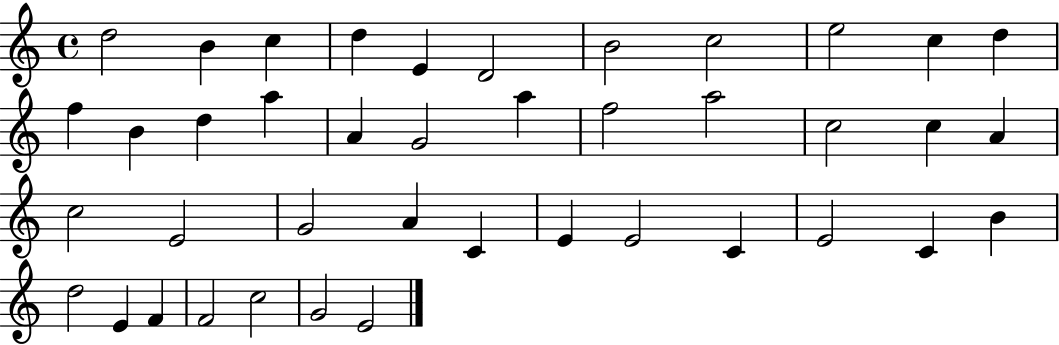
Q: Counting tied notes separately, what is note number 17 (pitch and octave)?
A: G4